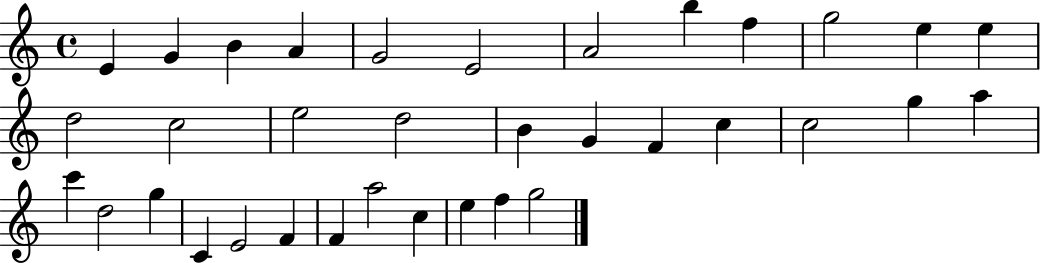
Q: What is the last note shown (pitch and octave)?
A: G5